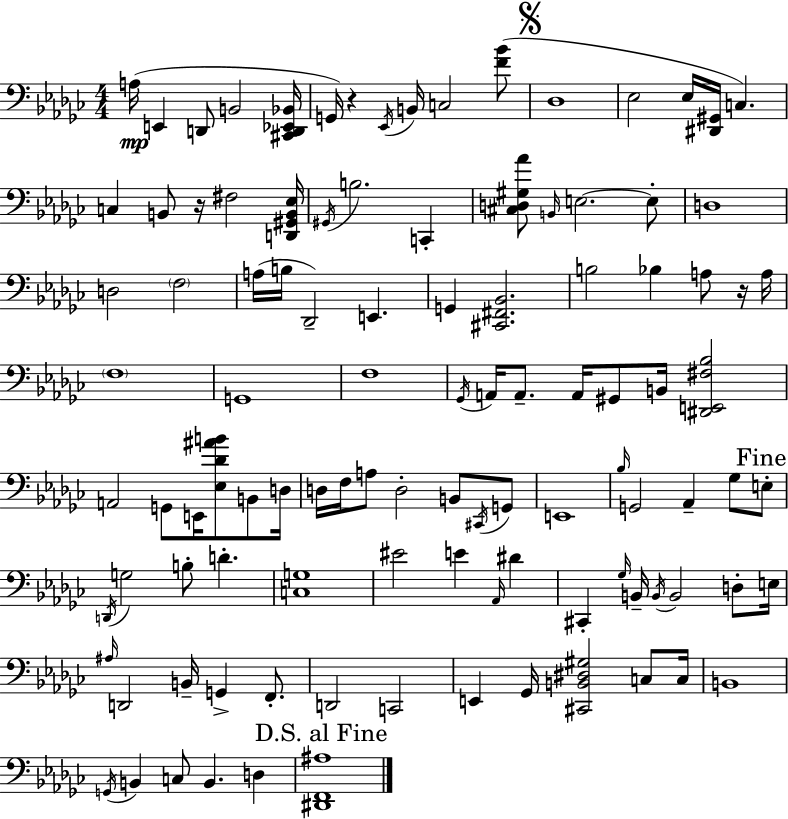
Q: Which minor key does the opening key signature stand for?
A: Eb minor